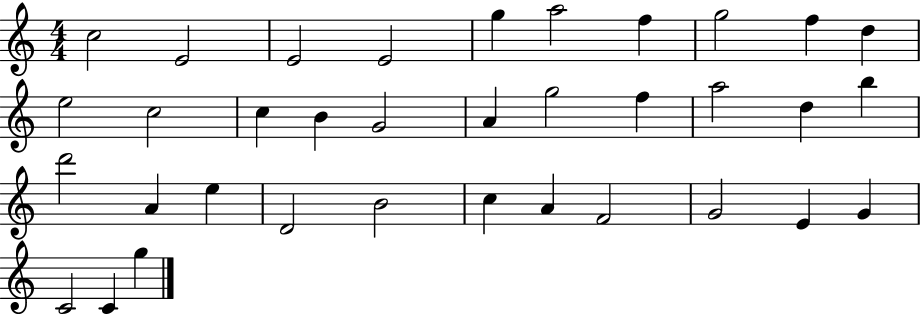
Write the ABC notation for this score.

X:1
T:
M:4/4
L:1/8
K:C
c4 E4 | E4 E4 | g2 a4 f2 | g4 f2 d2 |
e4 c4 | c2 B2 G4 | A2 g4 f2 | a4 d2 b2 |
d'4 A2 e2 | D4 B4 | c2 A2 F4 | G4 E2 G2 |
C4 C2 g2 |]